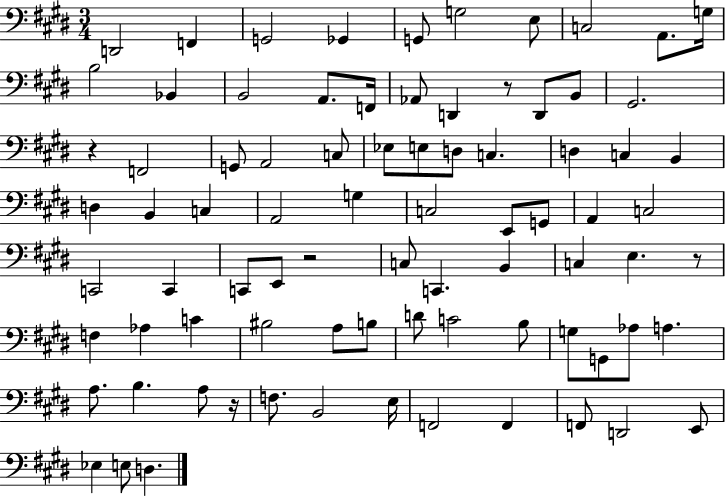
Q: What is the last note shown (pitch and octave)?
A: D3